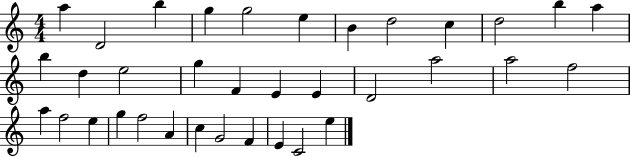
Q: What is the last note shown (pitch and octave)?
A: E5